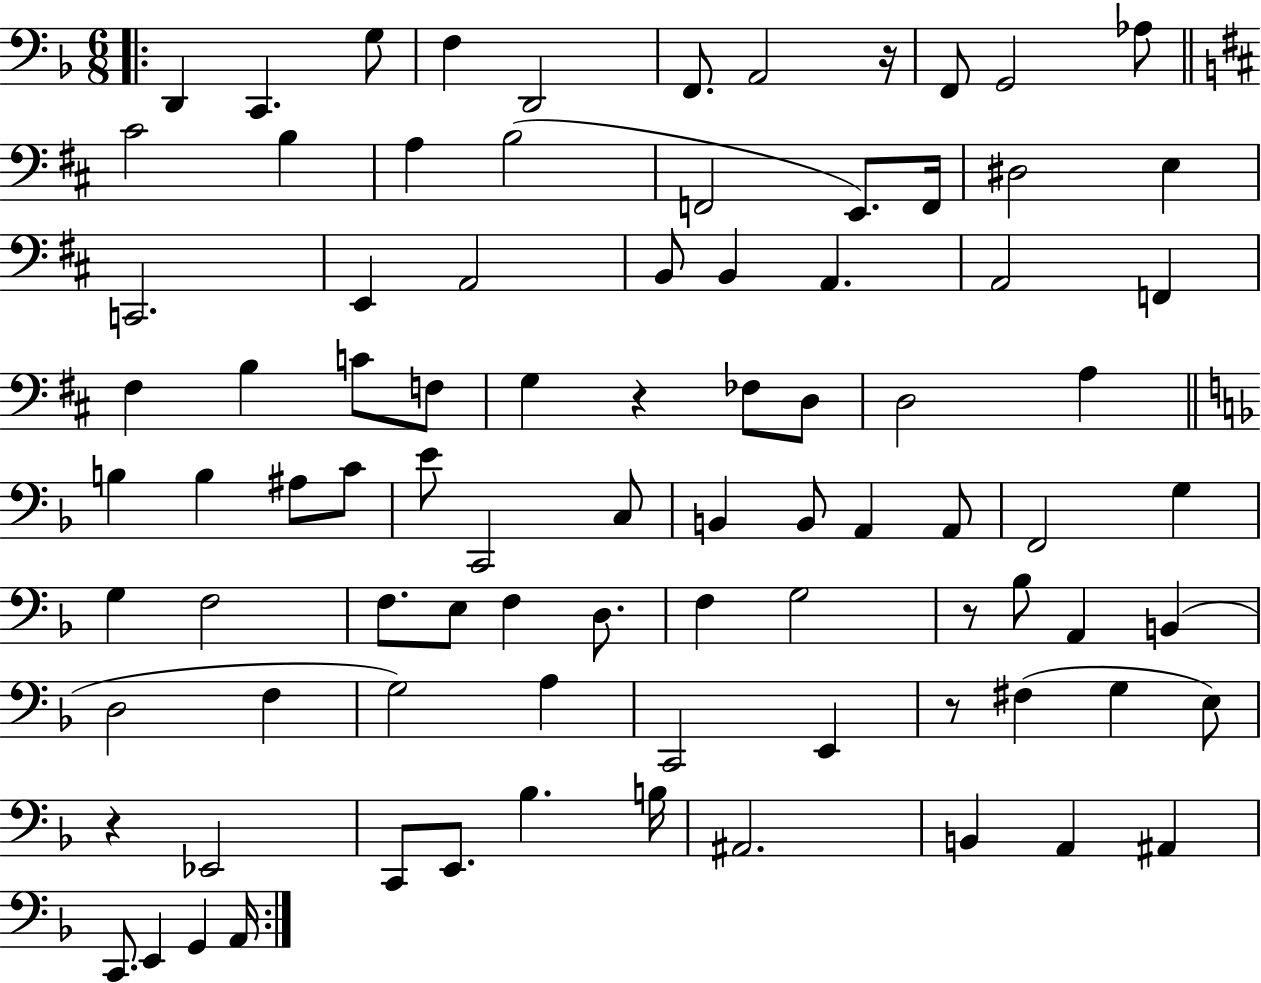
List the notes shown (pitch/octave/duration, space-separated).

D2/q C2/q. G3/e F3/q D2/h F2/e. A2/h R/s F2/e G2/h Ab3/e C#4/h B3/q A3/q B3/h F2/h E2/e. F2/s D#3/h E3/q C2/h. E2/q A2/h B2/e B2/q A2/q. A2/h F2/q F#3/q B3/q C4/e F3/e G3/q R/q Fb3/e D3/e D3/h A3/q B3/q B3/q A#3/e C4/e E4/e C2/h C3/e B2/q B2/e A2/q A2/e F2/h G3/q G3/q F3/h F3/e. E3/e F3/q D3/e. F3/q G3/h R/e Bb3/e A2/q B2/q D3/h F3/q G3/h A3/q C2/h E2/q R/e F#3/q G3/q E3/e R/q Eb2/h C2/e E2/e. Bb3/q. B3/s A#2/h. B2/q A2/q A#2/q C2/e. E2/q G2/q A2/s